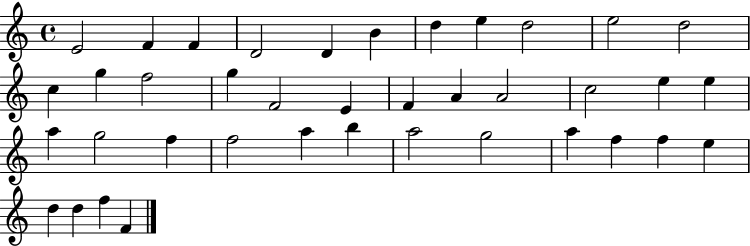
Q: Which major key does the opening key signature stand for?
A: C major